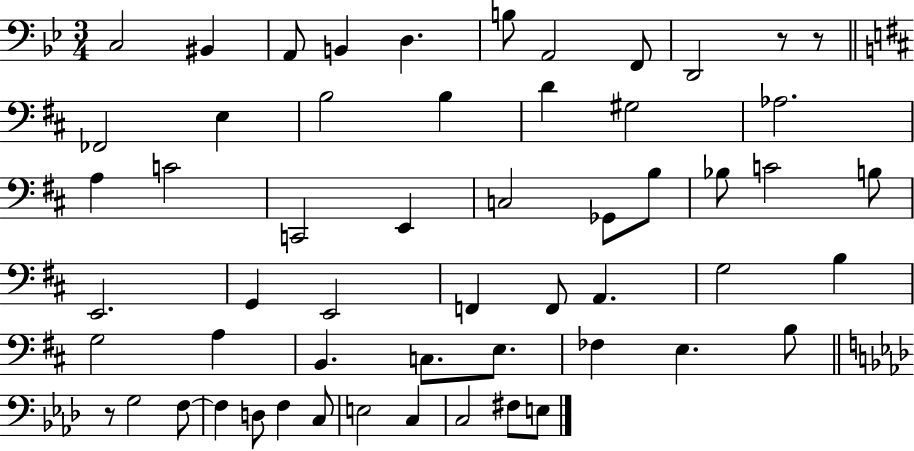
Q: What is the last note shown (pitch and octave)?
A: E3